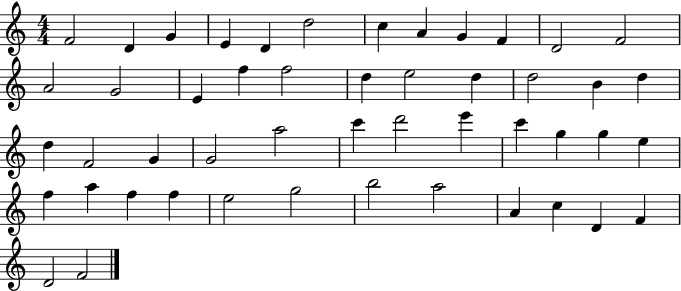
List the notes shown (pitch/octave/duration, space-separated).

F4/h D4/q G4/q E4/q D4/q D5/h C5/q A4/q G4/q F4/q D4/h F4/h A4/h G4/h E4/q F5/q F5/h D5/q E5/h D5/q D5/h B4/q D5/q D5/q F4/h G4/q G4/h A5/h C6/q D6/h E6/q C6/q G5/q G5/q E5/q F5/q A5/q F5/q F5/q E5/h G5/h B5/h A5/h A4/q C5/q D4/q F4/q D4/h F4/h